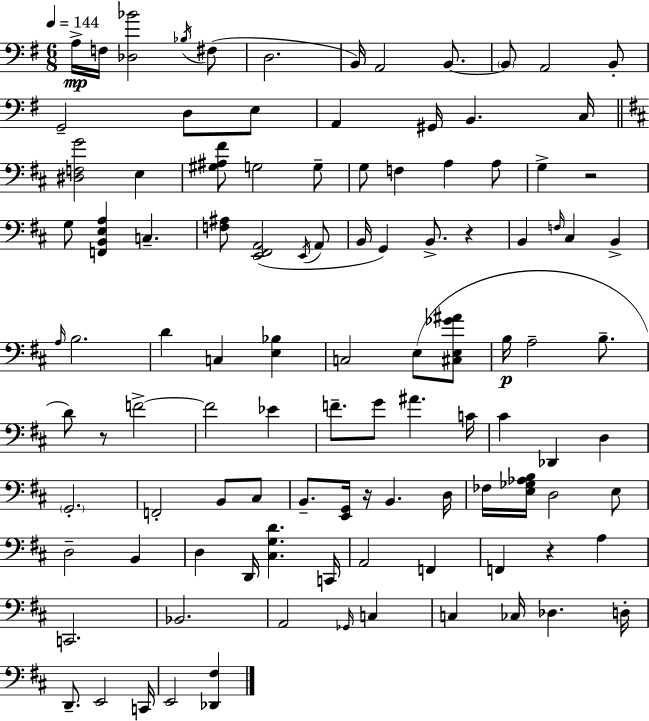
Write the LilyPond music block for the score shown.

{
  \clef bass
  \numericTimeSignature
  \time 6/8
  \key g \major
  \tempo 4 = 144
  a16->\mp f16 <des bes'>2 \acciaccatura { bes16 } fis8( | d2. | b,16) a,2 b,8.~ | \parenthesize b,8 a,2 b,8-. | \break g,2-- d8 e8 | a,4 gis,16 b,4. c16 | \bar "||" \break \key d \major <dis f g'>2 e4 | <gis ais fis'>8 g2 g8-- | g8 f4 a4 a8 | g4-> r2 | \break g8 <f, b, e a>4 c4.-- | <f ais>8 <e, fis, a,>2( \acciaccatura { e,16 } a,8 | b,16 g,4) b,8.-> r4 | b,4 \grace { f16 } cis4 b,4-> | \break \grace { a16 } b2. | d'4 c4 <e bes>4 | c2 e8( <cis e ges' ais'>8 | b16\p a2-- b8.-- | \break d'8) r8 f'2->~ | f'2 ees'4 | f'8.-- g'8 ais'4. c'16 | cis'4 des,4 d4 | \break \parenthesize g,2.-. | f,2-. b,8 cis8 | b,8.-- <e, g,>16 r16 b,4. d16 | fes16 <e ges aes b>16 d2 e8 | \break d2-- b,4 | d4 d,16 <cis g d'>4. c,16 | a,2 f,4 | f,4 r4 a4 | \break c,2. | bes,2. | a,2 \grace { ges,16 } c4 | c4 ces16 des4. d16-. | \break d,8.-- e,2 c,16 | e,2 <des, fis>4 | \bar "|."
}